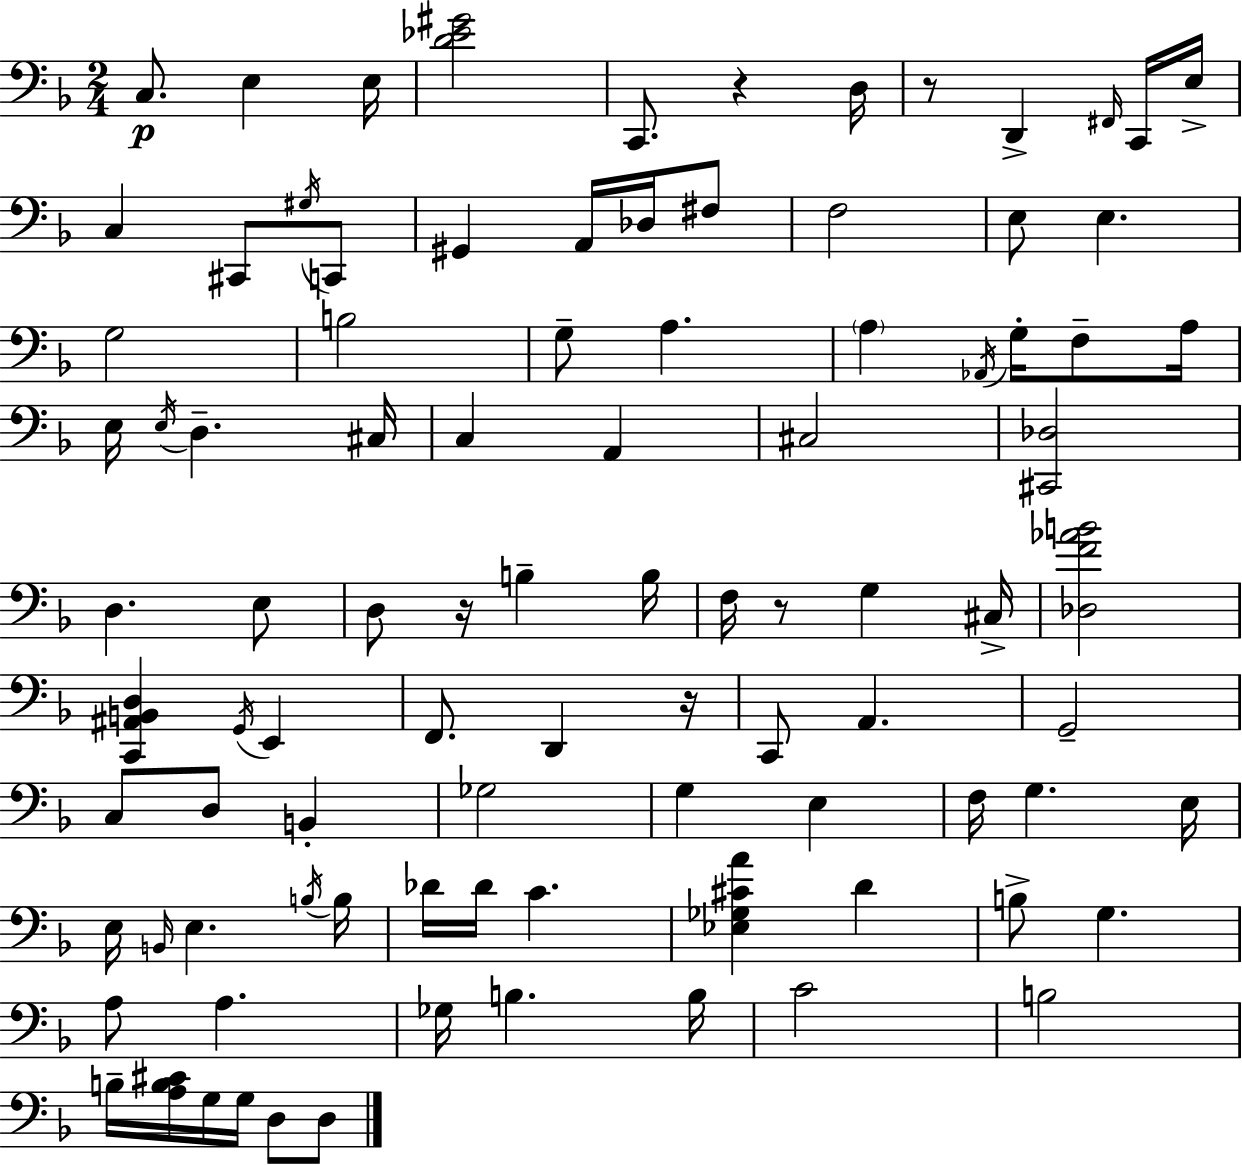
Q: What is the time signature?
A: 2/4